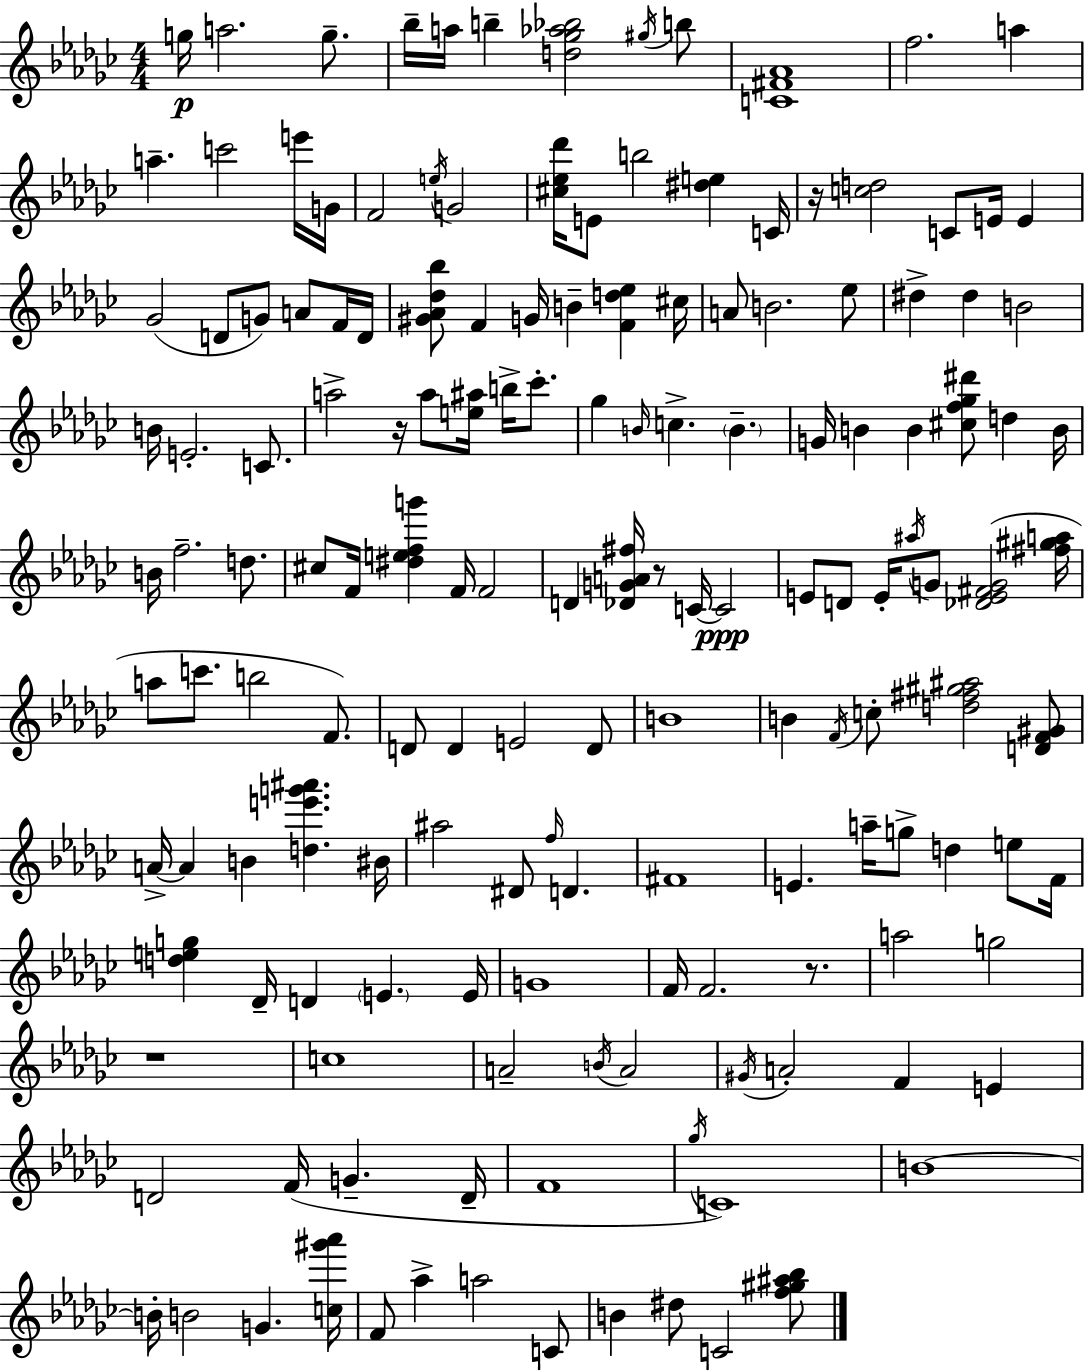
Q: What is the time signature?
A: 4/4